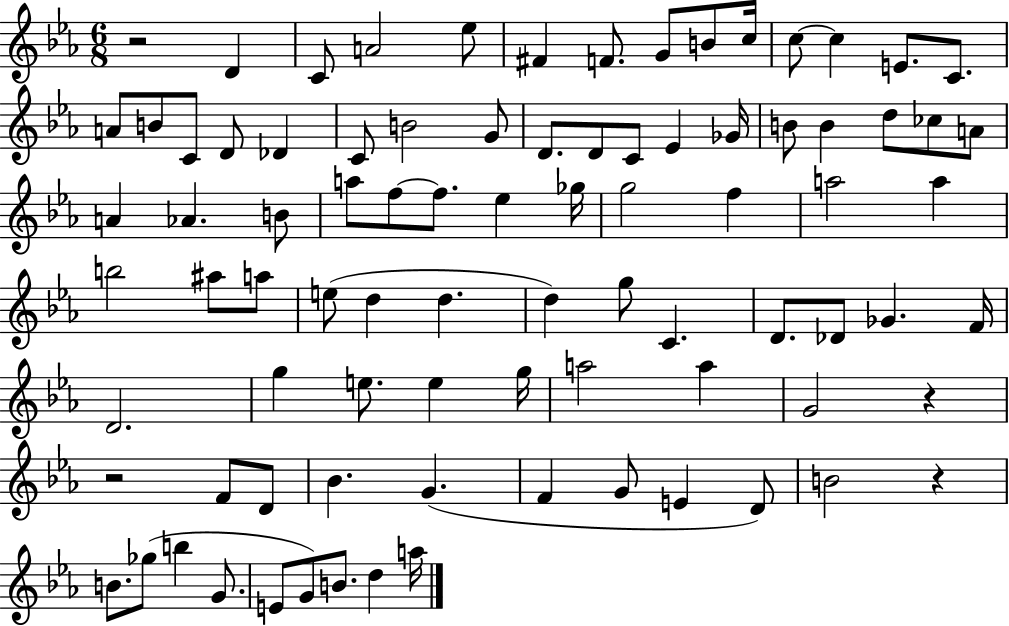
{
  \clef treble
  \numericTimeSignature
  \time 6/8
  \key ees \major
  r2 d'4 | c'8 a'2 ees''8 | fis'4 f'8. g'8 b'8 c''16 | c''8~ c''4 e'8. c'8. | \break a'8 b'8 c'8 d'8 des'4 | c'8 b'2 g'8 | d'8. d'8 c'8 ees'4 ges'16 | b'8 b'4 d''8 ces''8 a'8 | \break a'4 aes'4. b'8 | a''8 f''8~ f''8. ees''4 ges''16 | g''2 f''4 | a''2 a''4 | \break b''2 ais''8 a''8 | e''8( d''4 d''4. | d''4) g''8 c'4. | d'8. des'8 ges'4. f'16 | \break d'2. | g''4 e''8. e''4 g''16 | a''2 a''4 | g'2 r4 | \break r2 f'8 d'8 | bes'4. g'4.( | f'4 g'8 e'4 d'8) | b'2 r4 | \break b'8. ges''8( b''4 g'8. | e'8 g'8) b'8. d''4 a''16 | \bar "|."
}